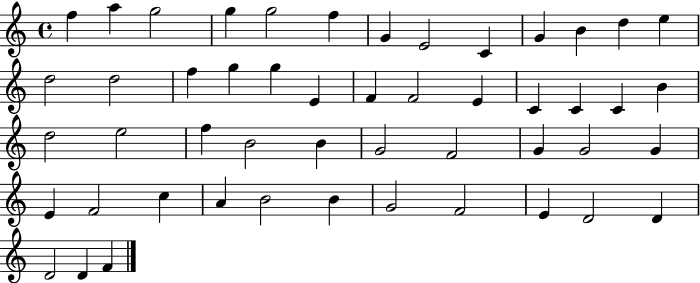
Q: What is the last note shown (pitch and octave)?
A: F4